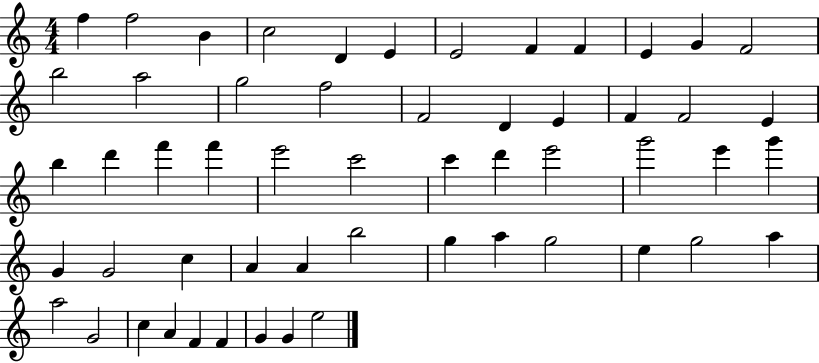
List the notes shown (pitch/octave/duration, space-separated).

F5/q F5/h B4/q C5/h D4/q E4/q E4/h F4/q F4/q E4/q G4/q F4/h B5/h A5/h G5/h F5/h F4/h D4/q E4/q F4/q F4/h E4/q B5/q D6/q F6/q F6/q E6/h C6/h C6/q D6/q E6/h G6/h E6/q G6/q G4/q G4/h C5/q A4/q A4/q B5/h G5/q A5/q G5/h E5/q G5/h A5/q A5/h G4/h C5/q A4/q F4/q F4/q G4/q G4/q E5/h